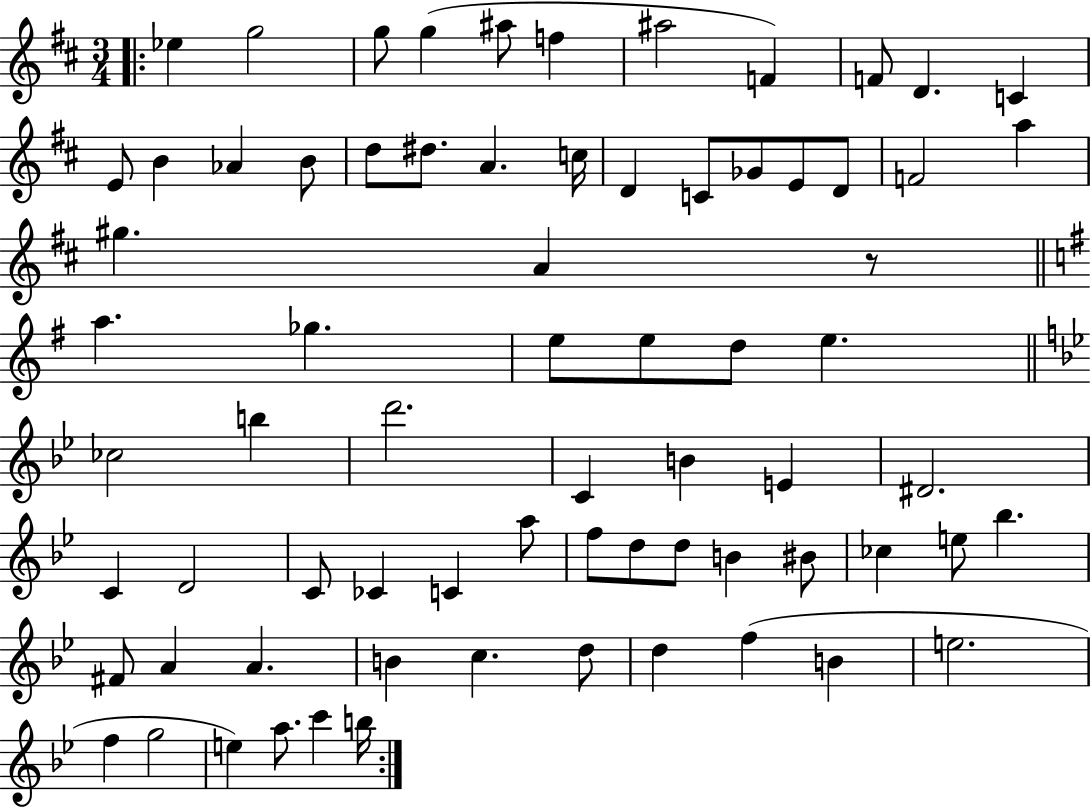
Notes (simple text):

Eb5/q G5/h G5/e G5/q A#5/e F5/q A#5/h F4/q F4/e D4/q. C4/q E4/e B4/q Ab4/q B4/e D5/e D#5/e. A4/q. C5/s D4/q C4/e Gb4/e E4/e D4/e F4/h A5/q G#5/q. A4/q R/e A5/q. Gb5/q. E5/e E5/e D5/e E5/q. Cb5/h B5/q D6/h. C4/q B4/q E4/q D#4/h. C4/q D4/h C4/e Cb4/q C4/q A5/e F5/e D5/e D5/e B4/q B#4/e Cb5/q E5/e Bb5/q. F#4/e A4/q A4/q. B4/q C5/q. D5/e D5/q F5/q B4/q E5/h. F5/q G5/h E5/q A5/e. C6/q B5/s